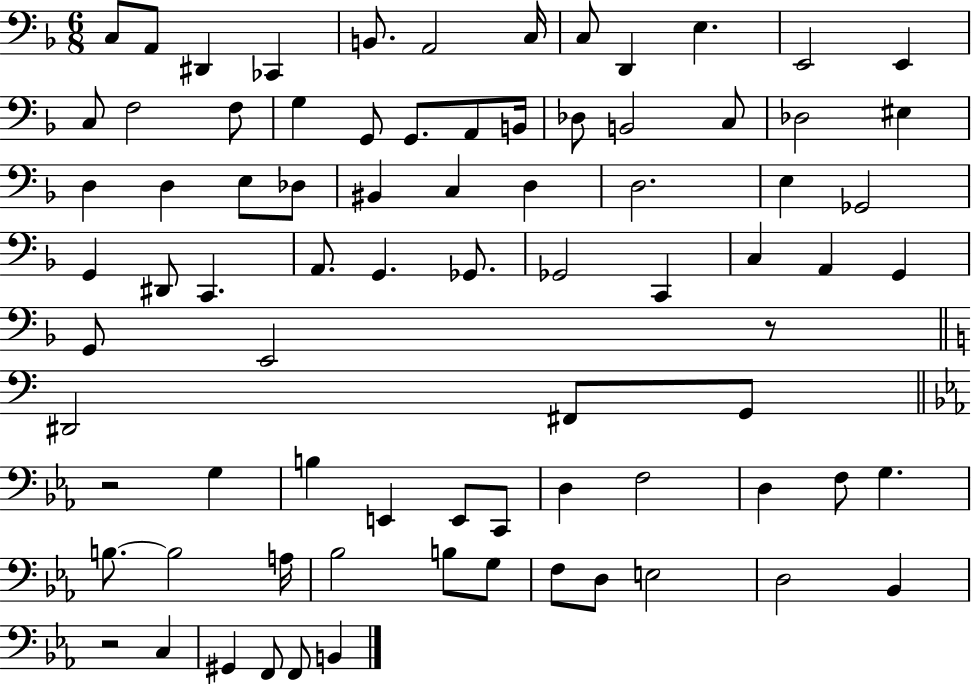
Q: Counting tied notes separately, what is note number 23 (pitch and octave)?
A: C3